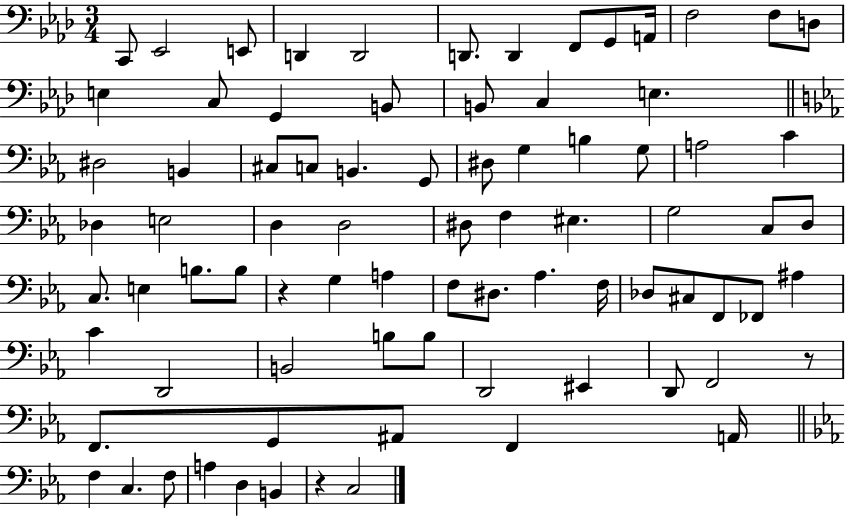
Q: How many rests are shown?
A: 3